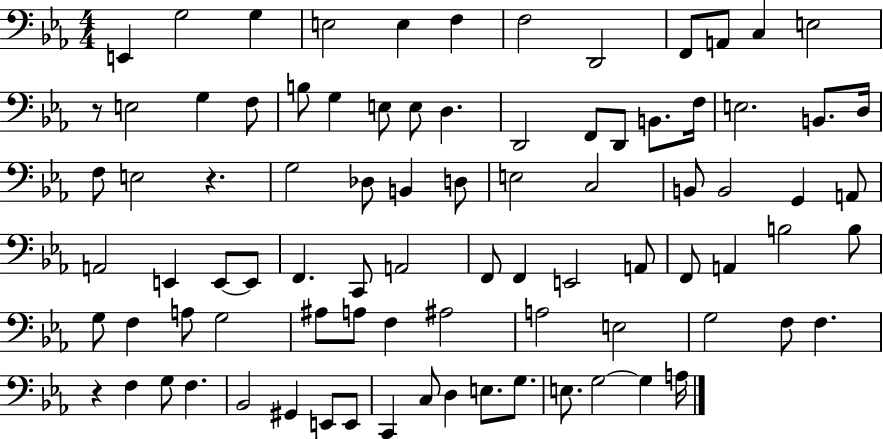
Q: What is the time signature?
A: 4/4